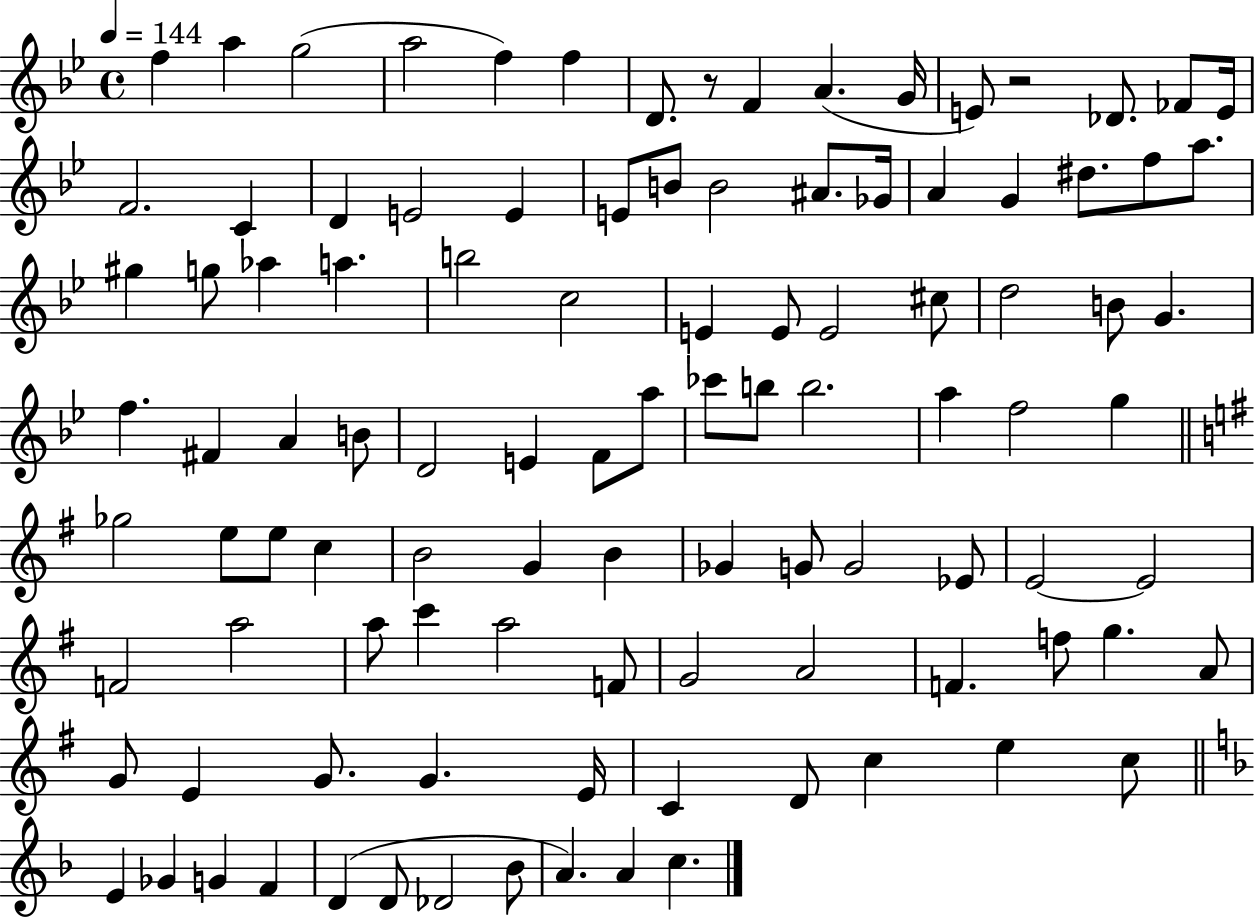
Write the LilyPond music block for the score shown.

{
  \clef treble
  \time 4/4
  \defaultTimeSignature
  \key bes \major
  \tempo 4 = 144
  f''4 a''4 g''2( | a''2 f''4) f''4 | d'8. r8 f'4 a'4.( g'16 | e'8) r2 des'8. fes'8 e'16 | \break f'2. c'4 | d'4 e'2 e'4 | e'8 b'8 b'2 ais'8. ges'16 | a'4 g'4 dis''8. f''8 a''8. | \break gis''4 g''8 aes''4 a''4. | b''2 c''2 | e'4 e'8 e'2 cis''8 | d''2 b'8 g'4. | \break f''4. fis'4 a'4 b'8 | d'2 e'4 f'8 a''8 | ces'''8 b''8 b''2. | a''4 f''2 g''4 | \break \bar "||" \break \key g \major ges''2 e''8 e''8 c''4 | b'2 g'4 b'4 | ges'4 g'8 g'2 ees'8 | e'2~ e'2 | \break f'2 a''2 | a''8 c'''4 a''2 f'8 | g'2 a'2 | f'4. f''8 g''4. a'8 | \break g'8 e'4 g'8. g'4. e'16 | c'4 d'8 c''4 e''4 c''8 | \bar "||" \break \key d \minor e'4 ges'4 g'4 f'4 | d'4( d'8 des'2 bes'8 | a'4.) a'4 c''4. | \bar "|."
}